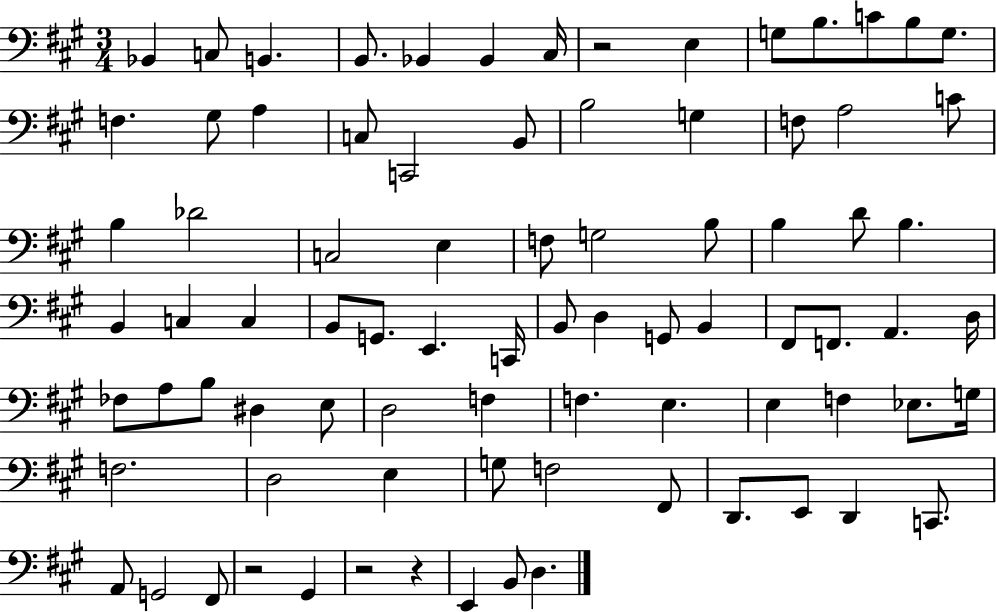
Bb2/q C3/e B2/q. B2/e. Bb2/q Bb2/q C#3/s R/h E3/q G3/e B3/e. C4/e B3/e G3/e. F3/q. G#3/e A3/q C3/e C2/h B2/e B3/h G3/q F3/e A3/h C4/e B3/q Db4/h C3/h E3/q F3/e G3/h B3/e B3/q D4/e B3/q. B2/q C3/q C3/q B2/e G2/e. E2/q. C2/s B2/e D3/q G2/e B2/q F#2/e F2/e. A2/q. D3/s Fb3/e A3/e B3/e D#3/q E3/e D3/h F3/q F3/q. E3/q. E3/q F3/q Eb3/e. G3/s F3/h. D3/h E3/q G3/e F3/h F#2/e D2/e. E2/e D2/q C2/e. A2/e G2/h F#2/e R/h G#2/q R/h R/q E2/q B2/e D3/q.